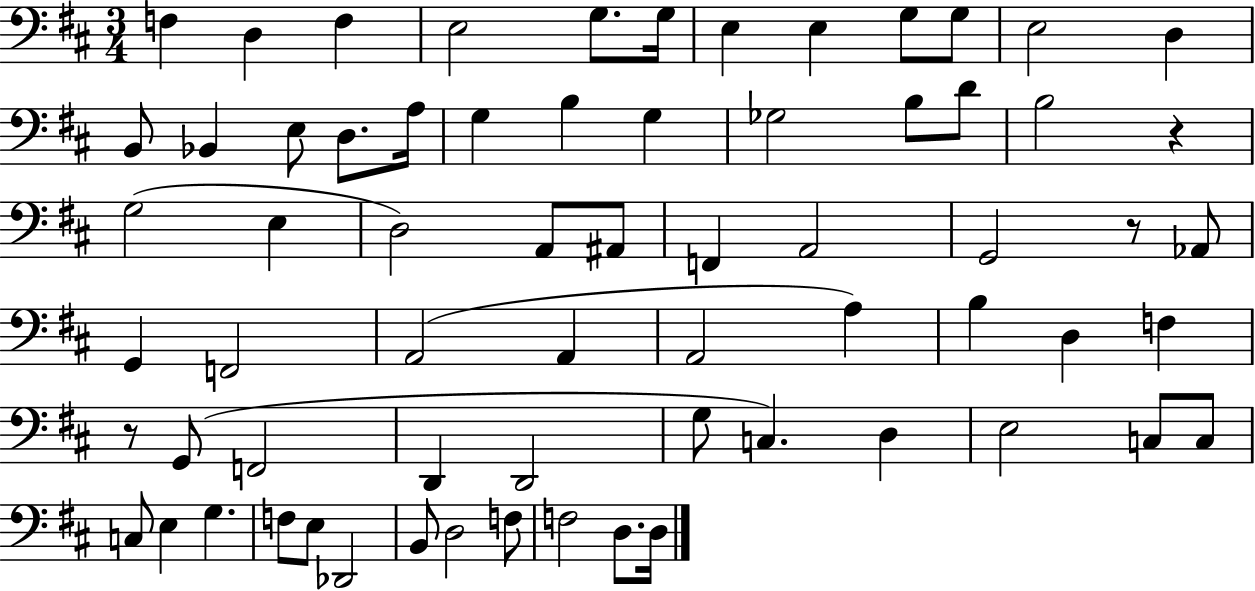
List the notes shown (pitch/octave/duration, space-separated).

F3/q D3/q F3/q E3/h G3/e. G3/s E3/q E3/q G3/e G3/e E3/h D3/q B2/e Bb2/q E3/e D3/e. A3/s G3/q B3/q G3/q Gb3/h B3/e D4/e B3/h R/q G3/h E3/q D3/h A2/e A#2/e F2/q A2/h G2/h R/e Ab2/e G2/q F2/h A2/h A2/q A2/h A3/q B3/q D3/q F3/q R/e G2/e F2/h D2/q D2/h G3/e C3/q. D3/q E3/h C3/e C3/e C3/e E3/q G3/q. F3/e E3/e Db2/h B2/e D3/h F3/e F3/h D3/e. D3/s